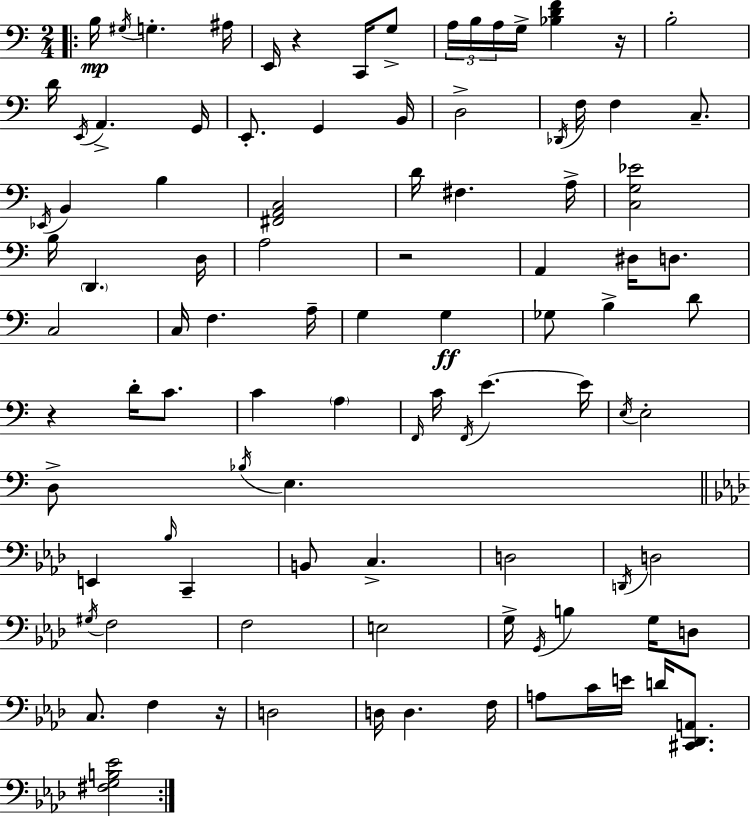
B3/s {G#3/s} G3/q. A#3/s E2/s R/q C2/s G3/e 3(A3/s B3/s A3/s) G3/s [Bb3,D4,F4]/q R/s B3/h D4/s {E2/s} A2/q. G2/s E2/e. G2/q B2/s D3/h {Db2/s} F3/s F3/q C3/e. {Eb2/s} B2/q B3/q [F#2,A2,C3]/h D4/s F#3/q. A3/s [C3,G3,Eb4]/h B3/s D2/q. D3/s A3/h R/h A2/q D#3/s D3/e. C3/h C3/s F3/q. A3/s G3/q G3/q Gb3/e B3/q D4/e R/q D4/s C4/e. C4/q A3/q {F2/s} C4/s {F2/s} E4/q. E4/s {E3/s} E3/h D3/e {Bb3/s} E3/q. E2/q {Bb3/s} C2/q B2/e C3/q. D3/h {D2/s} D3/h {G#3/s} F3/h F3/h E3/h G3/s {G2/s} B3/q G3/s D3/e C3/e. F3/q R/s D3/h D3/s D3/q. F3/s A3/e C4/s E4/s D4/s [C#2,Db2,A2]/e. [F#3,G3,B3,Eb4]/h